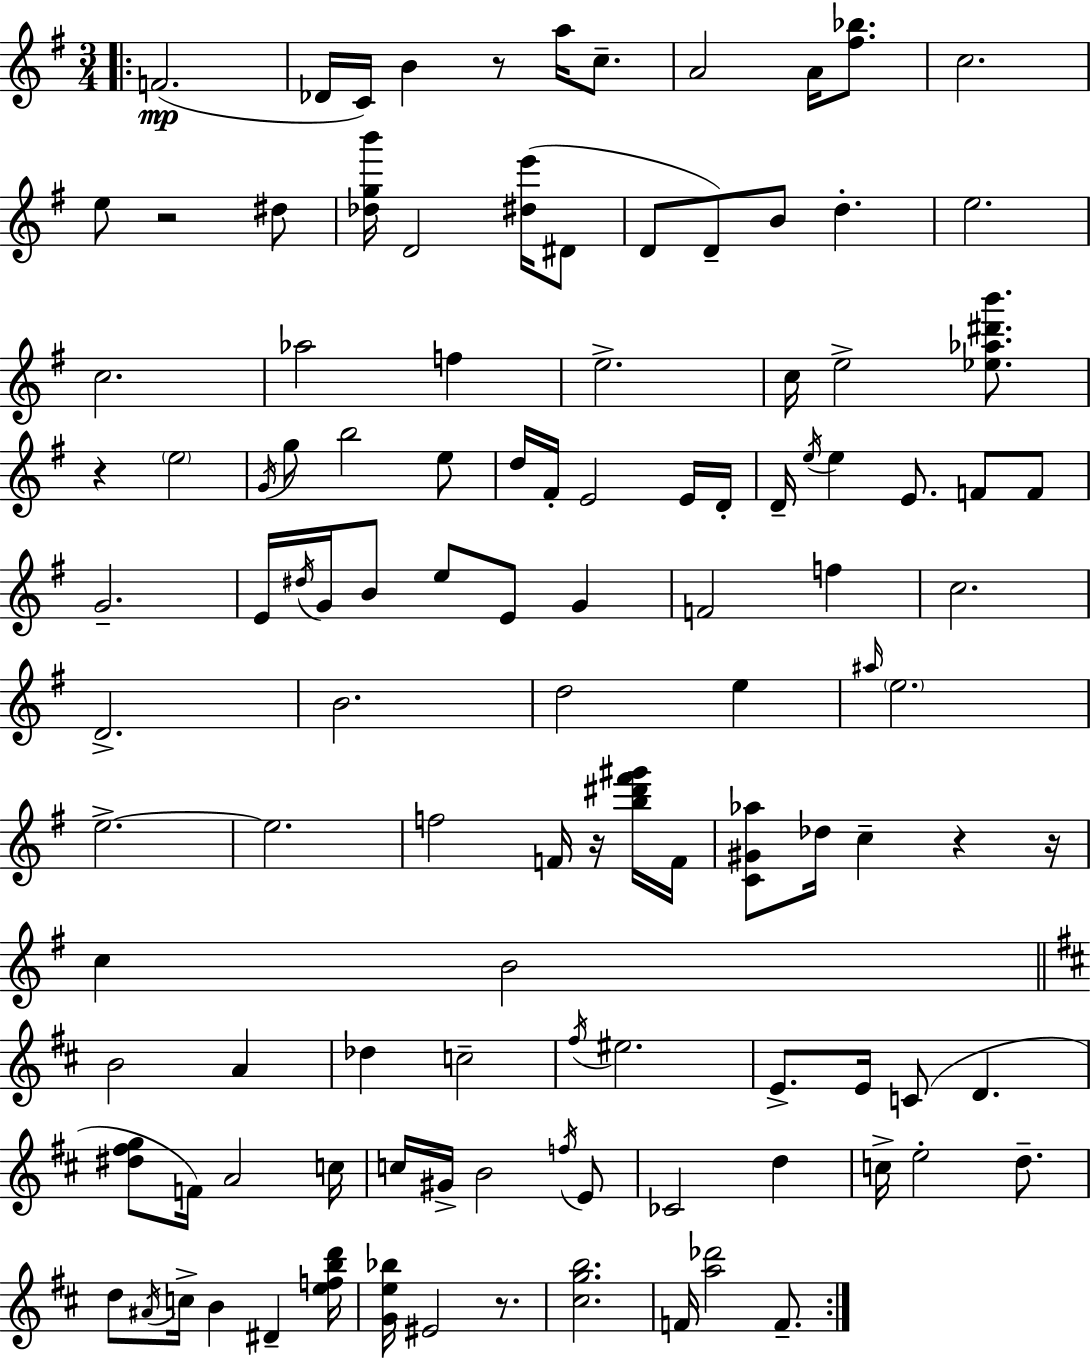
X:1
T:
M:3/4
L:1/8
K:G
|: (!mp!=F6 | _D/2 C/2) B2 z a/2 !tenuto!c3/2 | A4 A/2 [f_b]3/2 | c6 |
e z4 ^d | [_dgb']/2 =D4 ([^de']/2 ^D | D !tenuto!D) B .d3 | e6 |
c6 | _a4 =f2 | !accent!e6 | c/2 !accent!e4 [_e_a^d'b']3/2 |
z2 e4 | {/G/2} g b4 e | d/2 .F/2 E4 E/2 .D/2 | !tenuto!D/2 {/e/2} e2 E3/2 =F =F |
!tenuto!G6 | E/2 {/^d/2} G/2 B e E G2 | =F4 =f2 | c6 |
!accent!D6 | B6 | d4 e2 | {^a/2} e6 |
!accent!e6- | e6 | =f4 =F/2 z/2 [b^d'^f'^g']/2 =F/2 | [C^G_a] _d/2 !tenuto!c2 z2 z/2 |
c2 B4 ||
K:D
B4 A2 | _d2 !tenuto!=c4 | {/f/2} ^e6 | !accent!E3/2 E/2 (=C D3 |
[^dfg] =F/2) A4 =c/2 | =c/2 !accent!^G/2 B4 {/=f/2} E | _C4 d2 | !accent!=c/2 .e4 !tenuto!d3/2 |
d {/^A/2} !accent!=c/2 B2 !tenuto!^D2 [e=fb=d']/2 | [Ge_b]/2 ^E4 z3/2 | [cgb]6 | =F/2 [a_d']4 !tenuto!=F3/2 :|